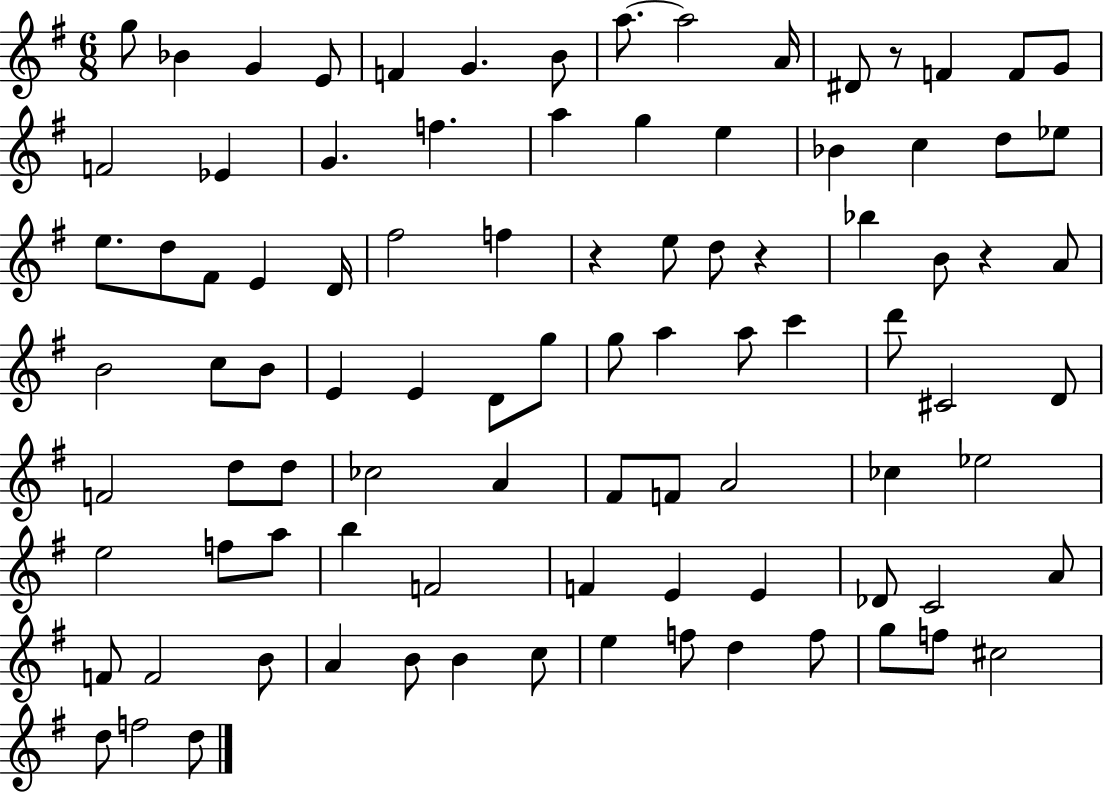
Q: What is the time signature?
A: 6/8